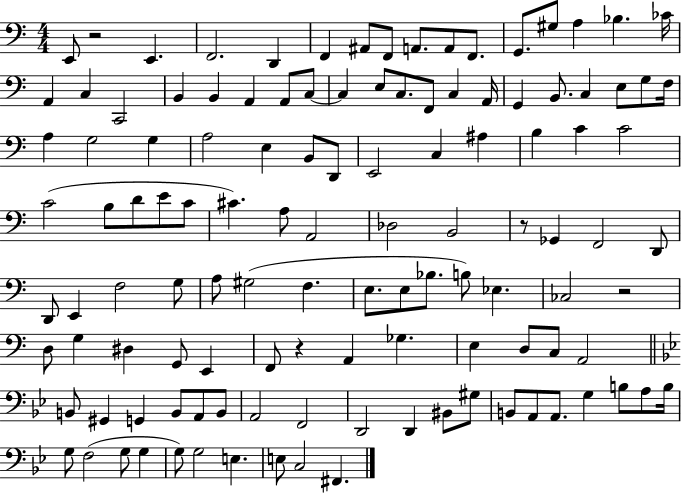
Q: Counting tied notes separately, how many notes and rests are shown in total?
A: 119